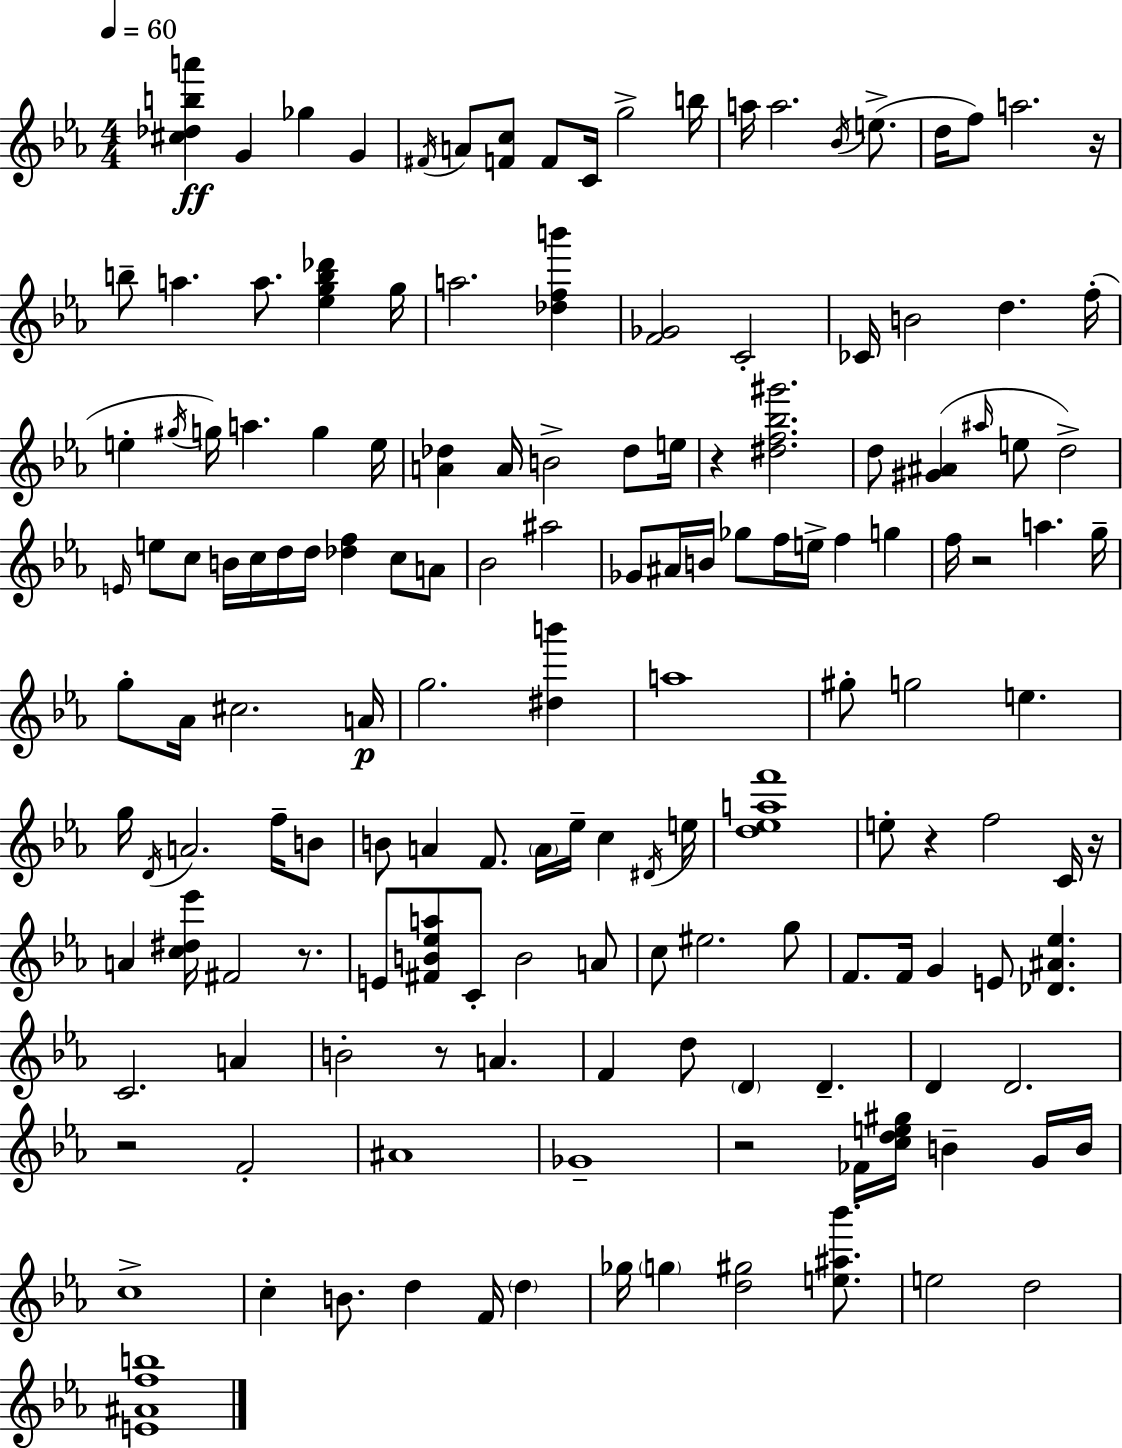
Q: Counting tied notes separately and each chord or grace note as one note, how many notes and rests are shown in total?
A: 154